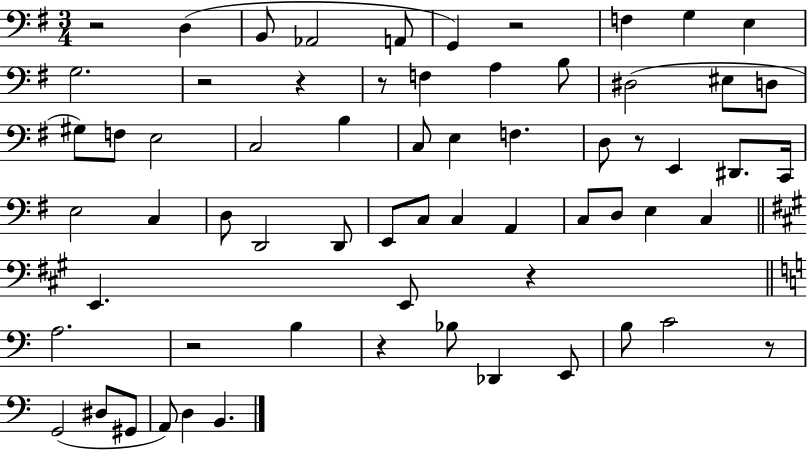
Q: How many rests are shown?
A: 10